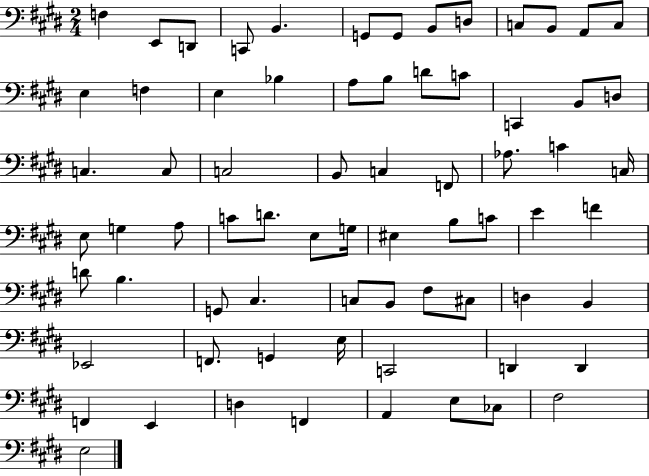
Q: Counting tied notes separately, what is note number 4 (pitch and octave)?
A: C2